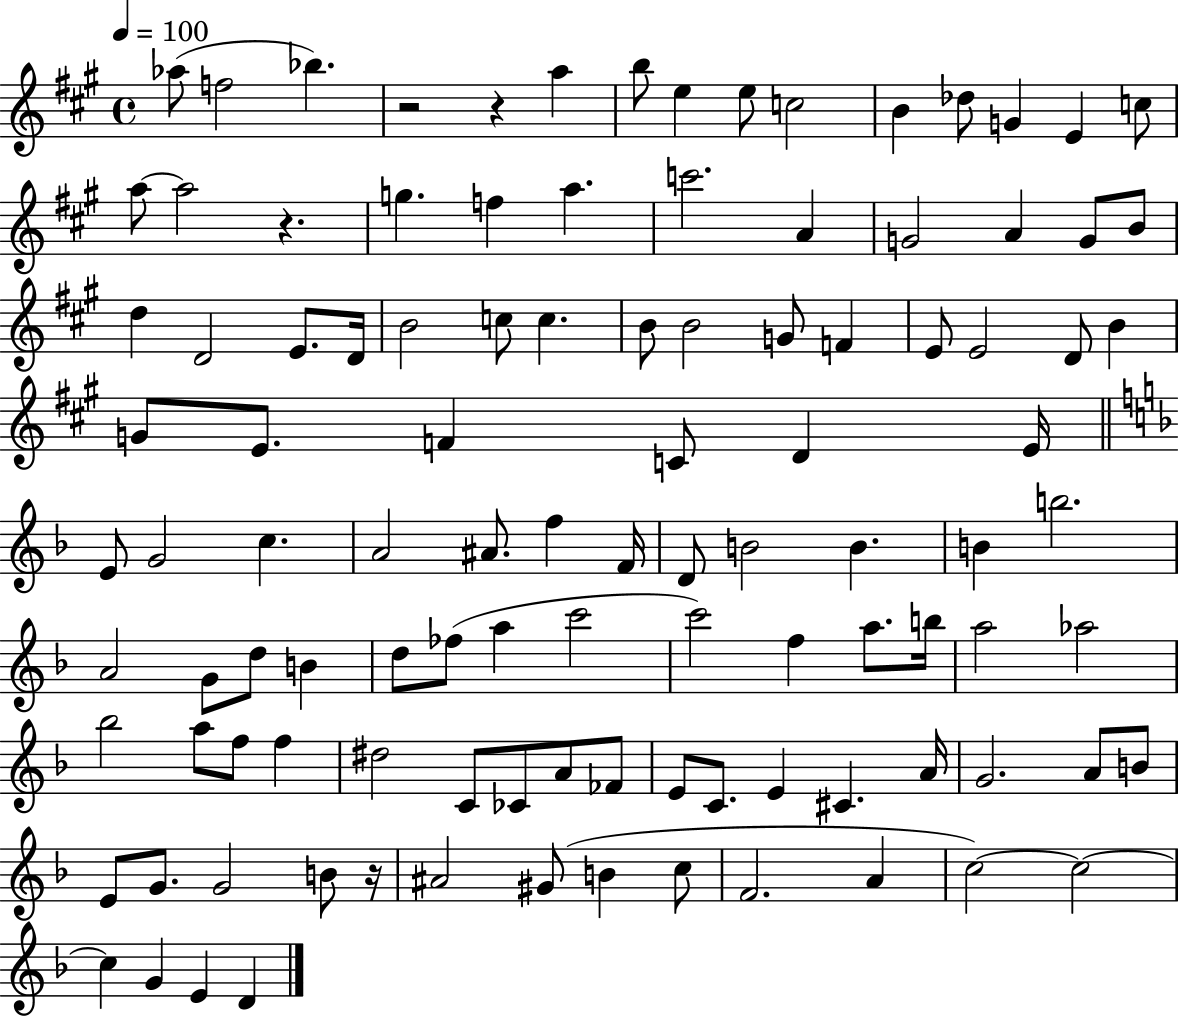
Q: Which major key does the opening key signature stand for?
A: A major